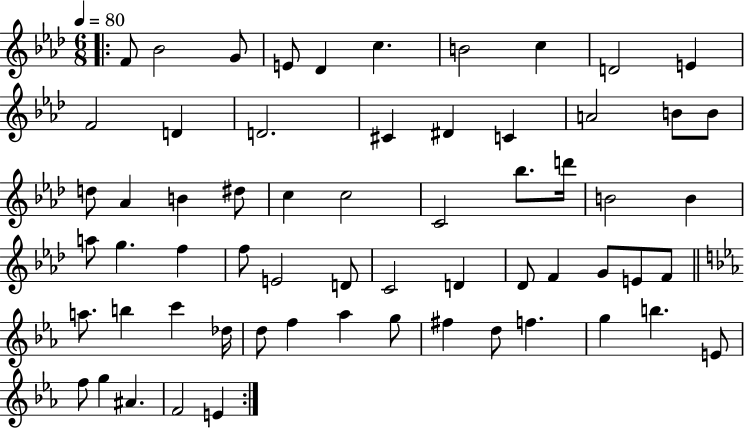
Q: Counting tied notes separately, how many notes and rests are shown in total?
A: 62